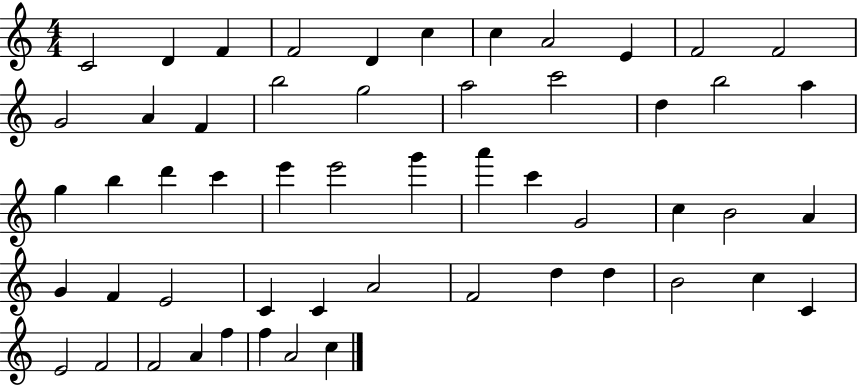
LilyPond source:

{
  \clef treble
  \numericTimeSignature
  \time 4/4
  \key c \major
  c'2 d'4 f'4 | f'2 d'4 c''4 | c''4 a'2 e'4 | f'2 f'2 | \break g'2 a'4 f'4 | b''2 g''2 | a''2 c'''2 | d''4 b''2 a''4 | \break g''4 b''4 d'''4 c'''4 | e'''4 e'''2 g'''4 | a'''4 c'''4 g'2 | c''4 b'2 a'4 | \break g'4 f'4 e'2 | c'4 c'4 a'2 | f'2 d''4 d''4 | b'2 c''4 c'4 | \break e'2 f'2 | f'2 a'4 f''4 | f''4 a'2 c''4 | \bar "|."
}